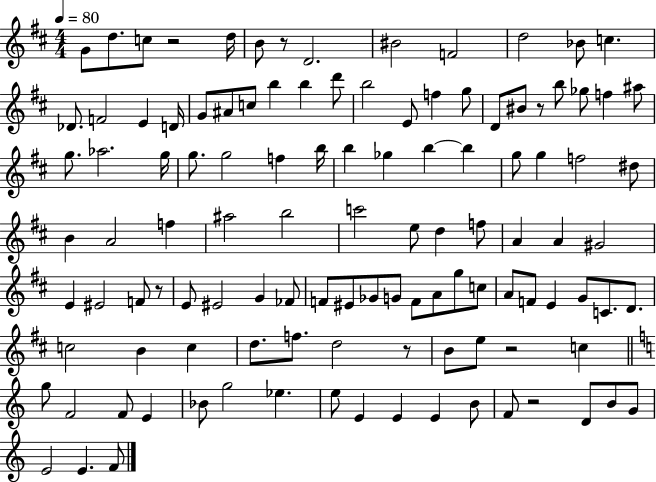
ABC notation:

X:1
T:
M:4/4
L:1/8
Q:1/4=80
K:D
G d3/2 =c z4 d/2 | B z D6 | ^B4 =F4 | d4 _B =c3 |
_D3/2 =F4 E2 =D/2 | G ^A =c b2 b2 d' | b4 E =f2 g | D ^B z =b _g =f2 ^a |
g3/2 _a6 g/2 | g3/2 g4 =f2 b/2 | b2 _g2 b2- b2 | g g2 =f4 ^d |
B2 A4 =f2 | ^a4 b4 | =c'4 e d2 =f | A2 A2 ^G4 |
E2 ^E4 =F z | E ^E4 G2 _F | =F ^E _G =G =F A =g =c | A =F E2 G =C3/2 D3/2 |
=c4 B2 =c2 | d3/2 =f3/2 d4 z | B e z4 =c2 ||
K:C
g F4 F E2 | _B g4 _e3 | e E2 E2 E2 B | F z4 D B G |
E4 E3 F |]